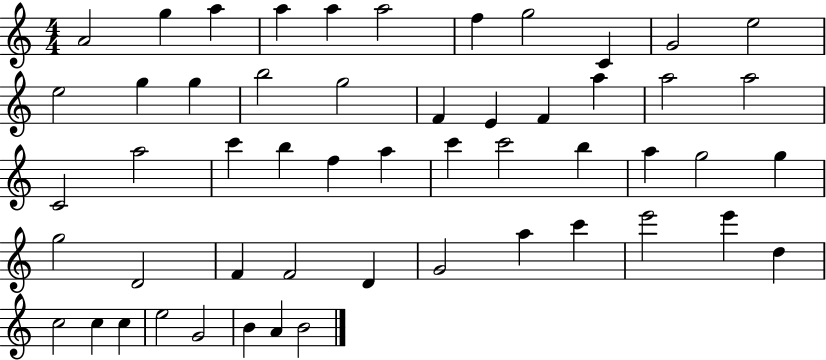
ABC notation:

X:1
T:
M:4/4
L:1/8
K:C
A4 g2 a2 | a2 a2 a4 | f2 g4 C2 | G4 e4 |
e4 g2 g2 | b4 g4 | F2 E2 F2 a2 | a4 a4 |
C4 a4 | c'2 b2 f2 a2 | c'2 c'4 b2 | a2 g4 g2 |
g4 D4 | F2 F4 D2 | G4 a2 c'2 | e'4 e'2 d2 |
c4 c2 c2 | e4 G4 | B2 A2 B4 |]